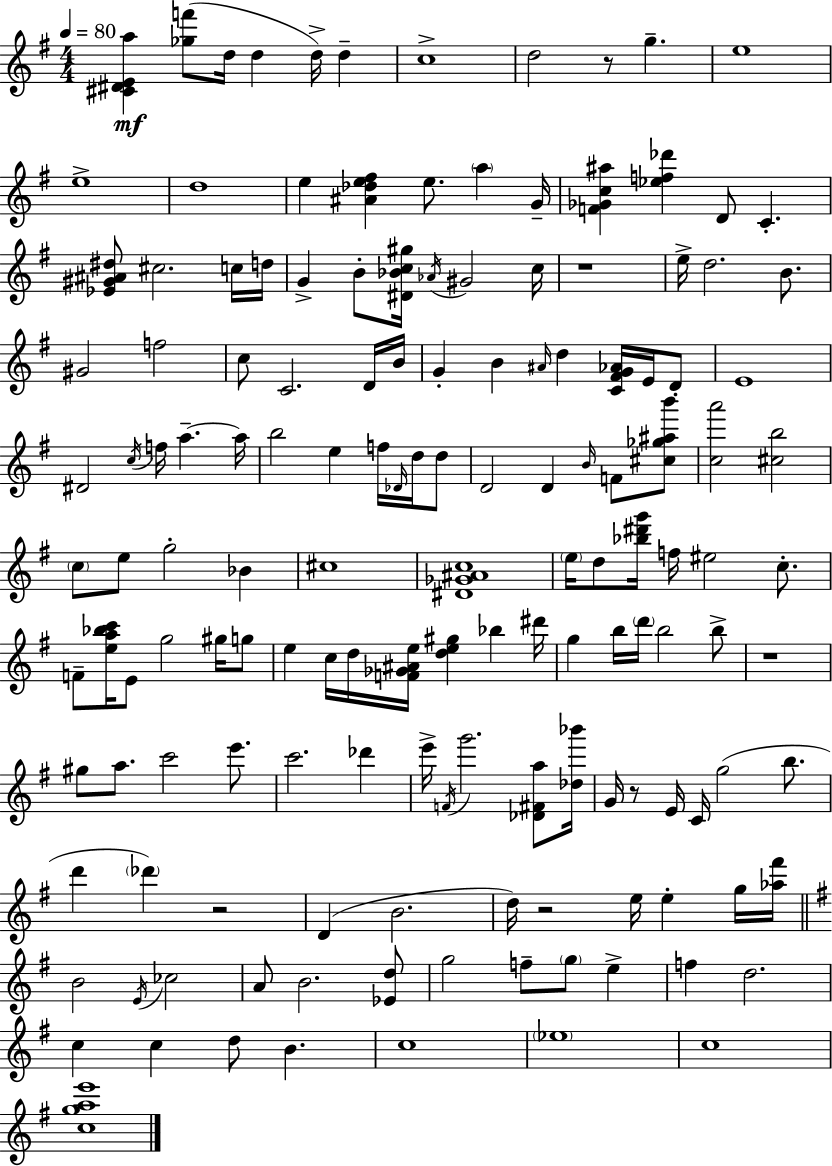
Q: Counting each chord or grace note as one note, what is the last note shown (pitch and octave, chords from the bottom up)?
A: [C5,G5,A5,E6]